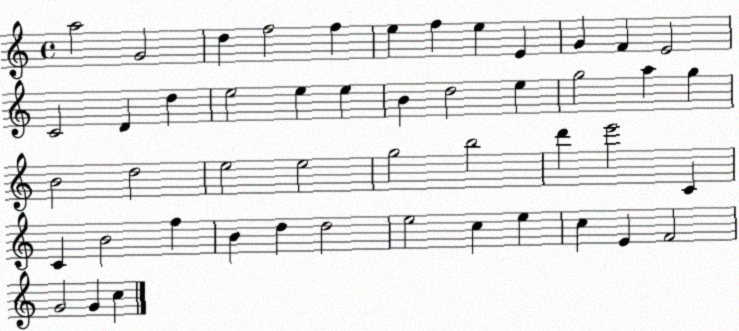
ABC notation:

X:1
T:
M:C
L:1/8
K:C
a4 G4 | d2 f4 f2 | e2 f2 e2 E2 | G2 F2 E4 |
C4 D2 d2 | e4 e2 e2 | B2 d4 e2 | g4 a2 g2 |
B4 d4 | e4 e4 | g4 b4 | d'2 e'4 C2 |
C2 B4 f2 | B2 d2 d4 | e4 c2 e2 | c2 E2 F4 |
G4 G2 c2 |]